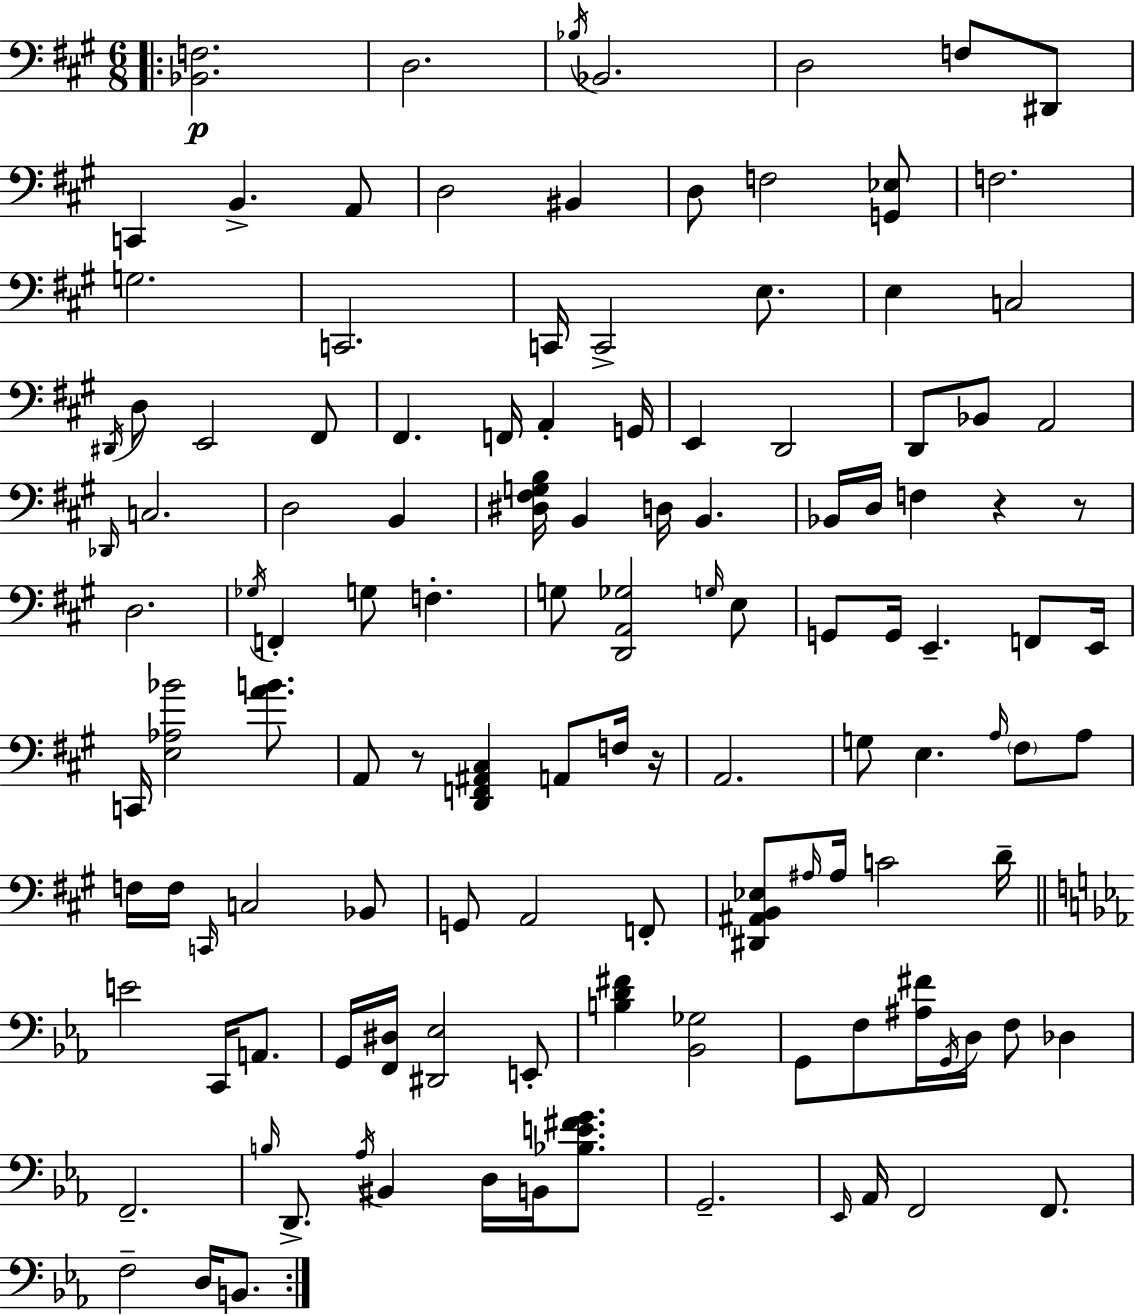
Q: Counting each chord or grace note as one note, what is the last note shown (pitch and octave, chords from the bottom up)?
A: B2